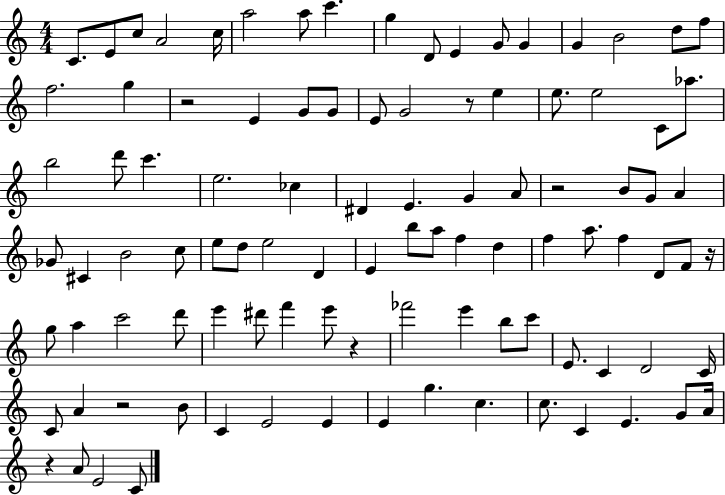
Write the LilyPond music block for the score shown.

{
  \clef treble
  \numericTimeSignature
  \time 4/4
  \key c \major
  c'8. e'8 c''8 a'2 c''16 | a''2 a''8 c'''4. | g''4 d'8 e'4 g'8 g'4 | g'4 b'2 d''8 f''8 | \break f''2. g''4 | r2 e'4 g'8 g'8 | e'8 g'2 r8 e''4 | e''8. e''2 c'8 aes''8. | \break b''2 d'''8 c'''4. | e''2. ces''4 | dis'4 e'4. g'4 a'8 | r2 b'8 g'8 a'4 | \break ges'8 cis'4 b'2 c''8 | e''8 d''8 e''2 d'4 | e'4 b''8 a''8 f''4 d''4 | f''4 a''8. f''4 d'8 f'8 r16 | \break g''8 a''4 c'''2 d'''8 | e'''4 dis'''8 f'''4 e'''8 r4 | fes'''2 e'''4 b''8 c'''8 | e'8. c'4 d'2 c'16 | \break c'8 a'4 r2 b'8 | c'4 e'2 e'4 | e'4 g''4. c''4. | c''8. c'4 e'4. g'8 a'16 | \break r4 a'8 e'2 c'8 | \bar "|."
}